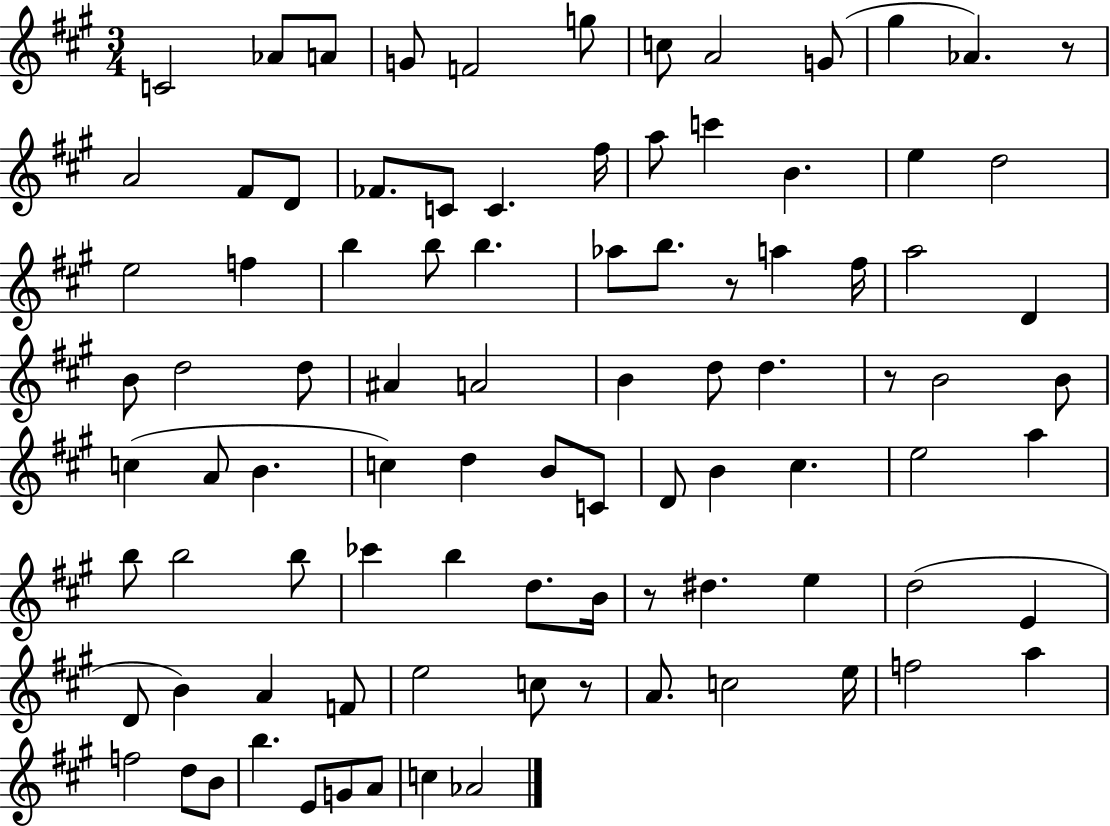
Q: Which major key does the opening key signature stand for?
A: A major